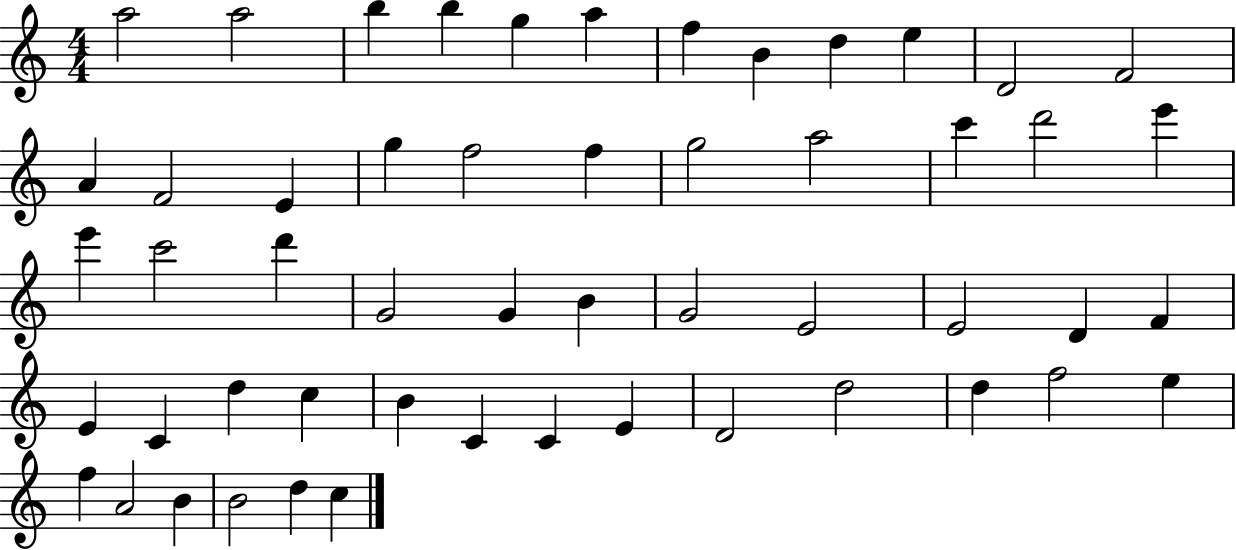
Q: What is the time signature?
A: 4/4